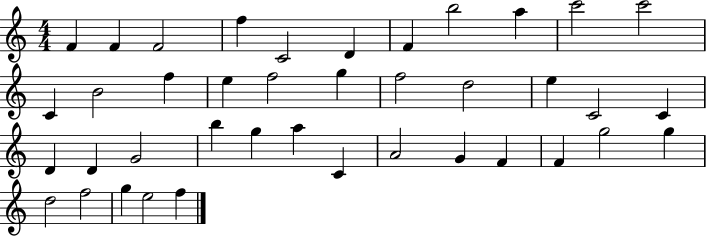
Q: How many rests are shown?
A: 0